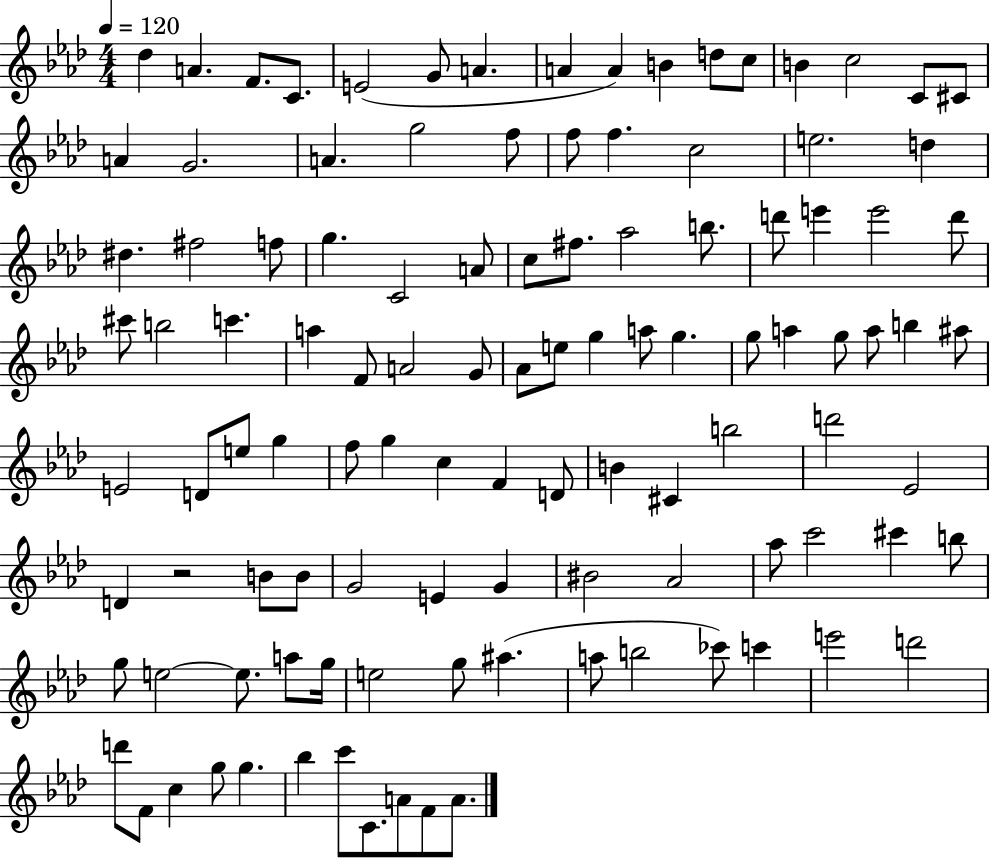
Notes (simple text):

Db5/q A4/q. F4/e. C4/e. E4/h G4/e A4/q. A4/q A4/q B4/q D5/e C5/e B4/q C5/h C4/e C#4/e A4/q G4/h. A4/q. G5/h F5/e F5/e F5/q. C5/h E5/h. D5/q D#5/q. F#5/h F5/e G5/q. C4/h A4/e C5/e F#5/e. Ab5/h B5/e. D6/e E6/q E6/h D6/e C#6/e B5/h C6/q. A5/q F4/e A4/h G4/e Ab4/e E5/e G5/q A5/e G5/q. G5/e A5/q G5/e A5/e B5/q A#5/e E4/h D4/e E5/e G5/q F5/e G5/q C5/q F4/q D4/e B4/q C#4/q B5/h D6/h Eb4/h D4/q R/h B4/e B4/e G4/h E4/q G4/q B#4/h Ab4/h Ab5/e C6/h C#6/q B5/e G5/e E5/h E5/e. A5/e G5/s E5/h G5/e A#5/q. A5/e B5/h Cb6/e C6/q E6/h D6/h D6/e F4/e C5/q G5/e G5/q. Bb5/q C6/e C4/e. A4/e F4/e A4/e.